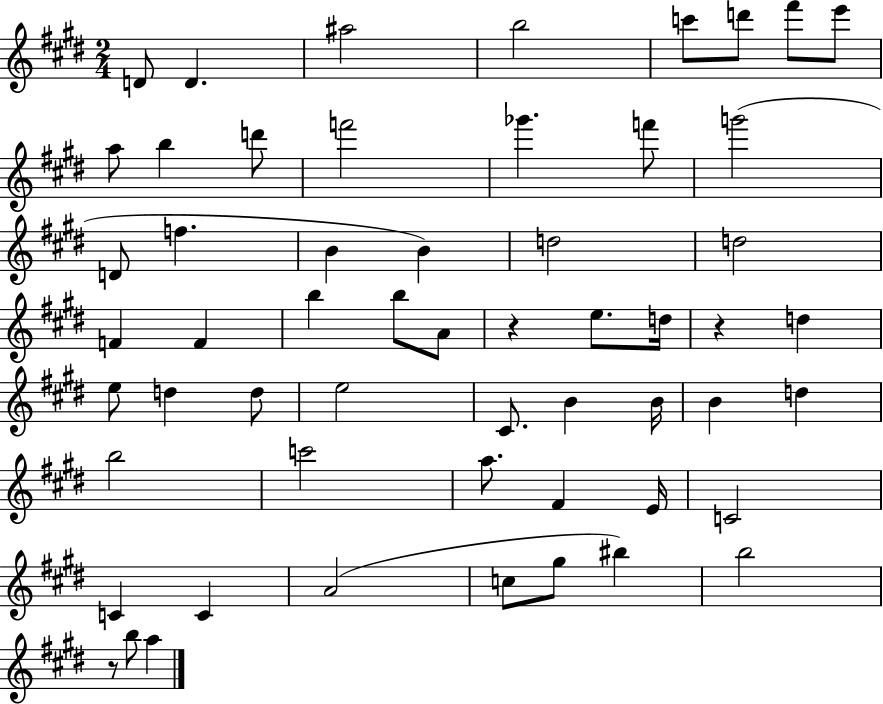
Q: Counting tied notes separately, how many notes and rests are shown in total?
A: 56